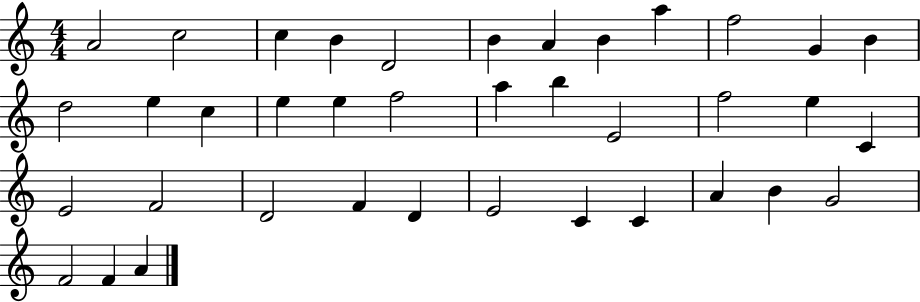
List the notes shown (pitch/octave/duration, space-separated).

A4/h C5/h C5/q B4/q D4/h B4/q A4/q B4/q A5/q F5/h G4/q B4/q D5/h E5/q C5/q E5/q E5/q F5/h A5/q B5/q E4/h F5/h E5/q C4/q E4/h F4/h D4/h F4/q D4/q E4/h C4/q C4/q A4/q B4/q G4/h F4/h F4/q A4/q